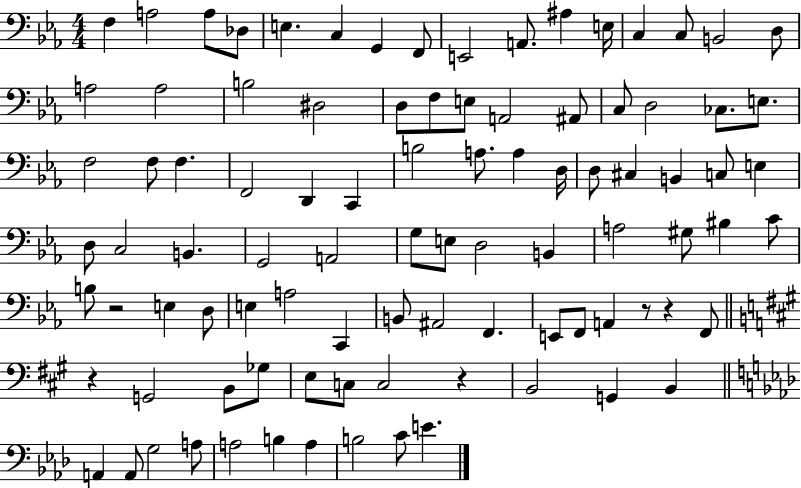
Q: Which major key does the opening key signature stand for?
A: Eb major